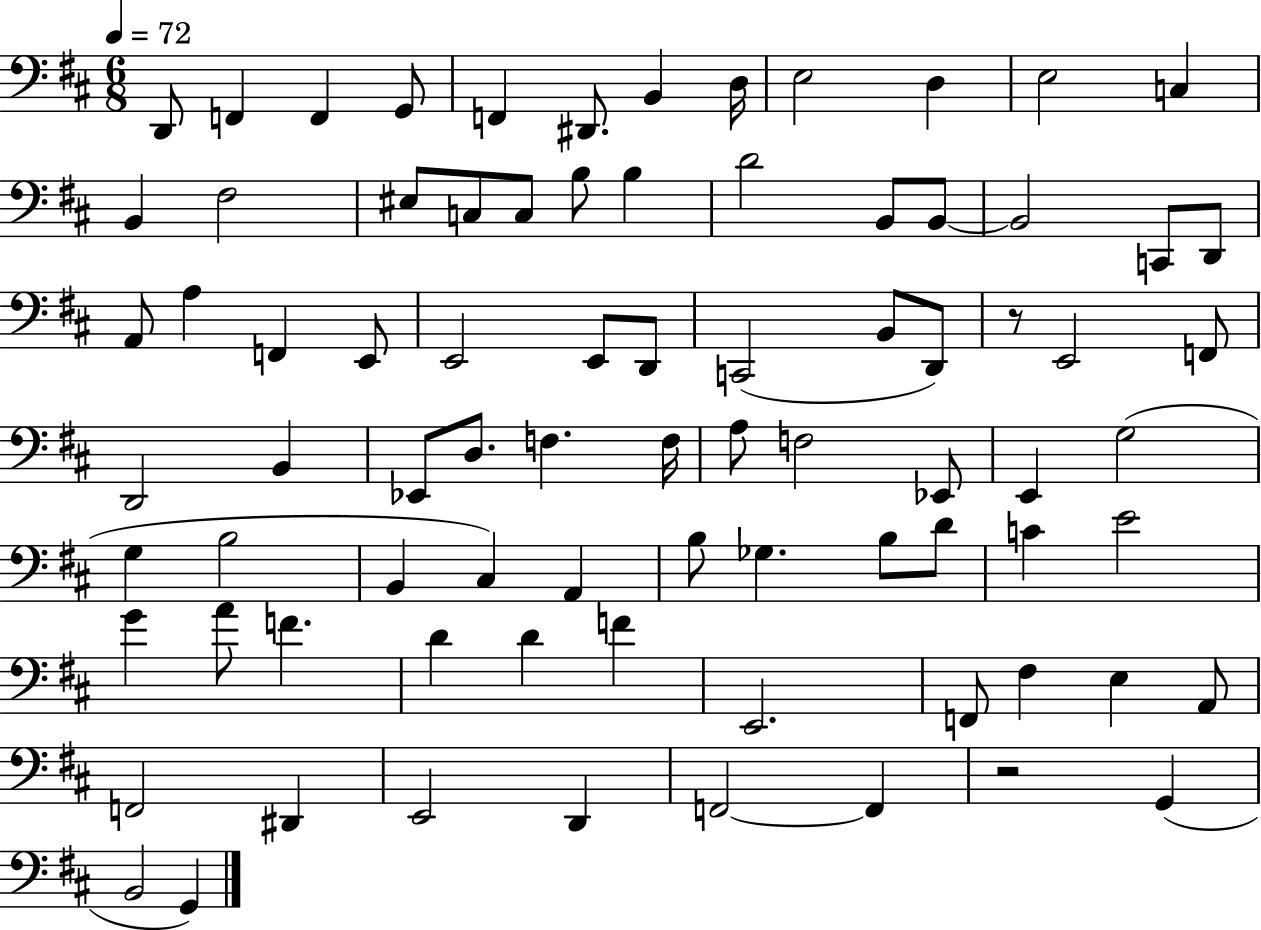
{
  \clef bass
  \numericTimeSignature
  \time 6/8
  \key d \major
  \tempo 4 = 72
  d,8 f,4 f,4 g,8 | f,4 dis,8. b,4 d16 | e2 d4 | e2 c4 | \break b,4 fis2 | eis8 c8 c8 b8 b4 | d'2 b,8 b,8~ | b,2 c,8 d,8 | \break a,8 a4 f,4 e,8 | e,2 e,8 d,8 | c,2( b,8 d,8) | r8 e,2 f,8 | \break d,2 b,4 | ees,8 d8. f4. f16 | a8 f2 ees,8 | e,4 g2( | \break g4 b2 | b,4 cis4) a,4 | b8 ges4. b8 d'8 | c'4 e'2 | \break g'4 a'8 f'4. | d'4 d'4 f'4 | e,2. | f,8 fis4 e4 a,8 | \break f,2 dis,4 | e,2 d,4 | f,2~ f,4 | r2 g,4( | \break b,2 g,4) | \bar "|."
}